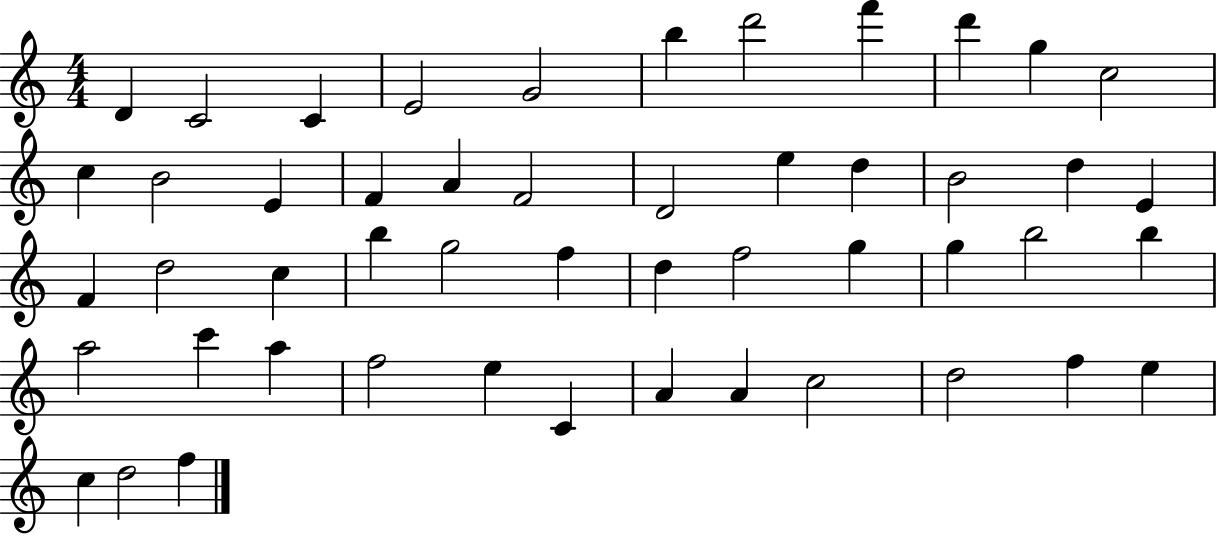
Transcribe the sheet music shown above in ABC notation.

X:1
T:
M:4/4
L:1/8
K:C
D2 C4 C2 | E4 G4 | b2 d'4 f'2 | d'2 g2 c4 |
c2 B4 E2 | F2 A2 F4 | D4 e2 d2 | B4 d2 E2 |
F2 d4 c2 | b2 g4 f2 | d2 f4 g2 | g2 b4 b2 |
a4 c'2 a2 | f4 e2 C2 | A2 A2 c4 | d4 f2 e2 |
c2 d4 f2 |]